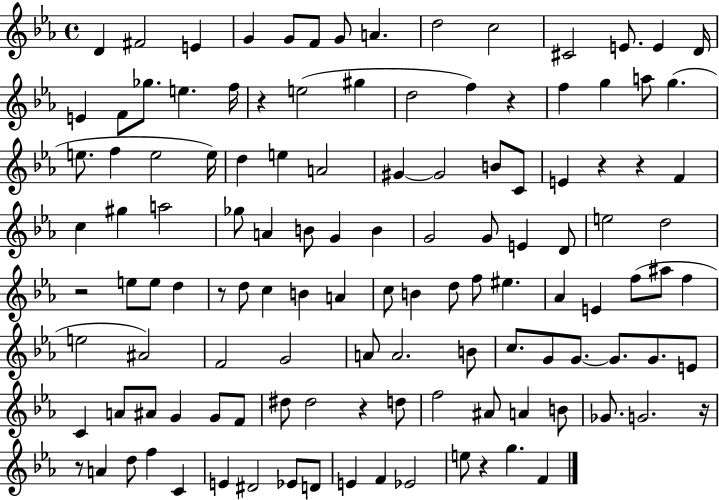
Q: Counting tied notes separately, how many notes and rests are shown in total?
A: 123